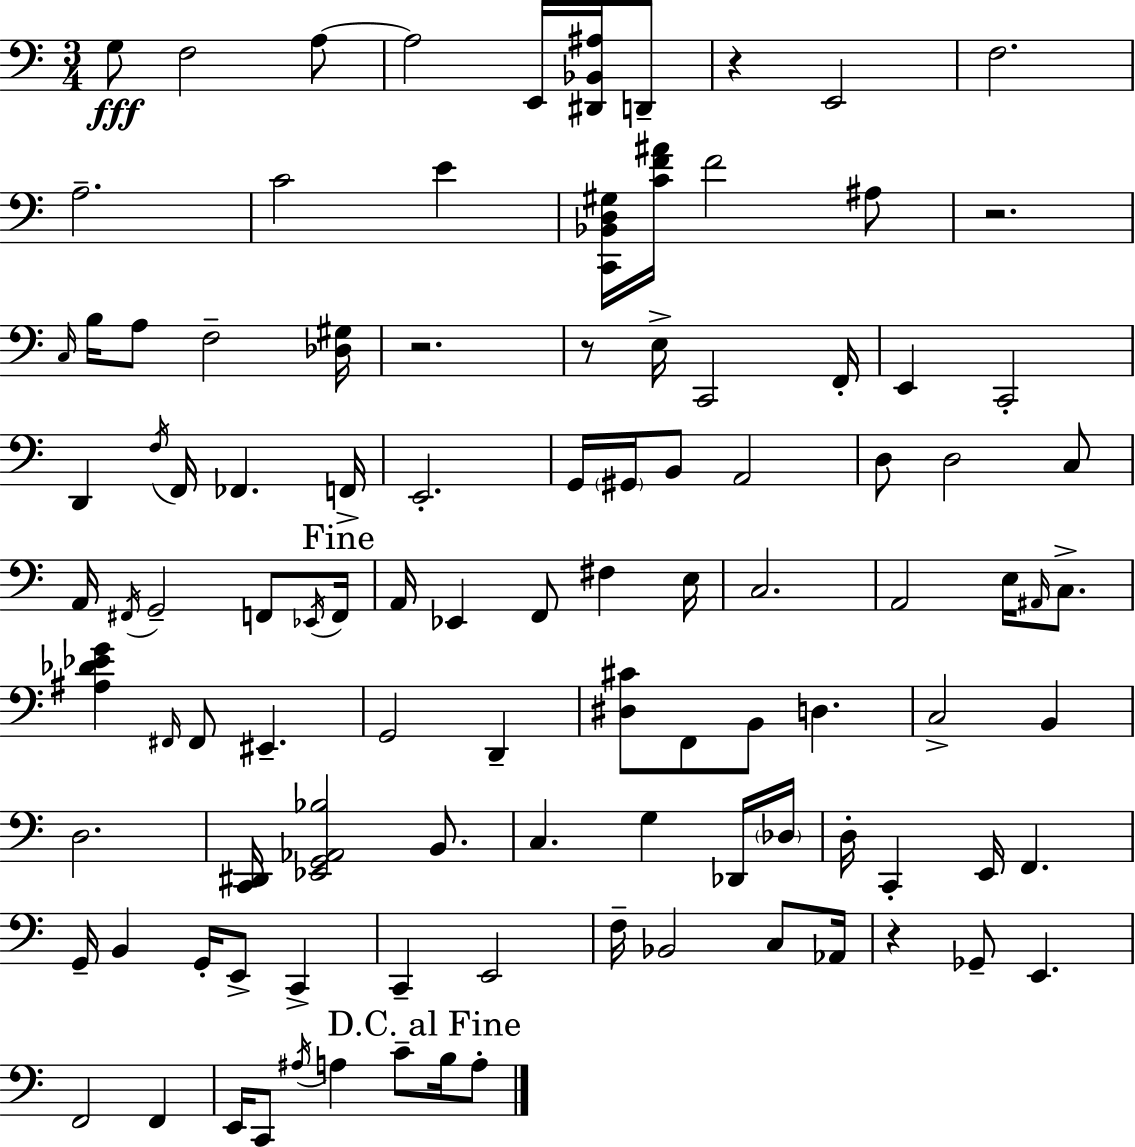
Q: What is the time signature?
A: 3/4